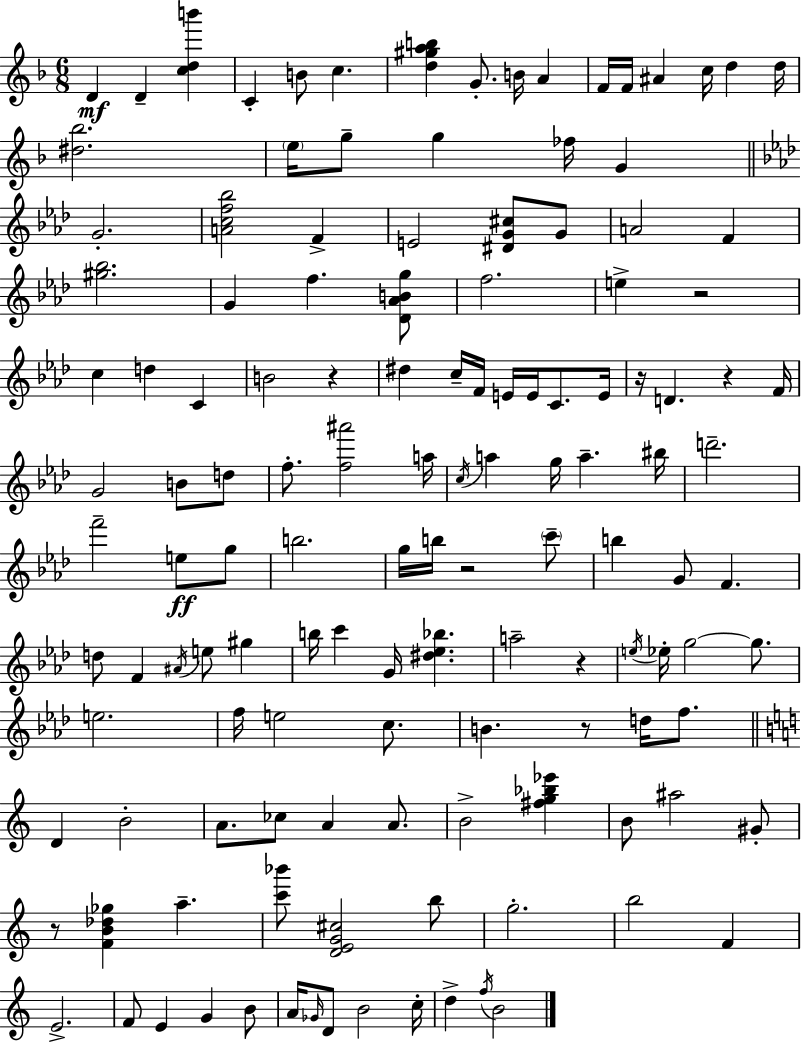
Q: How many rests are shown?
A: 8